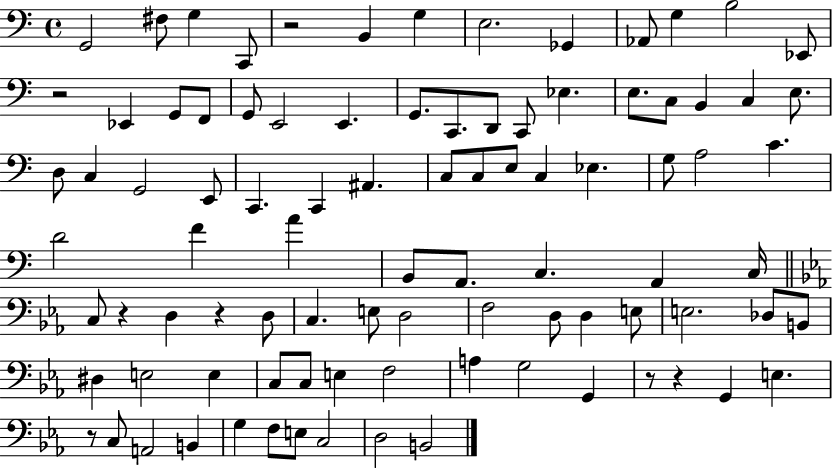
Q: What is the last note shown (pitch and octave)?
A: B2